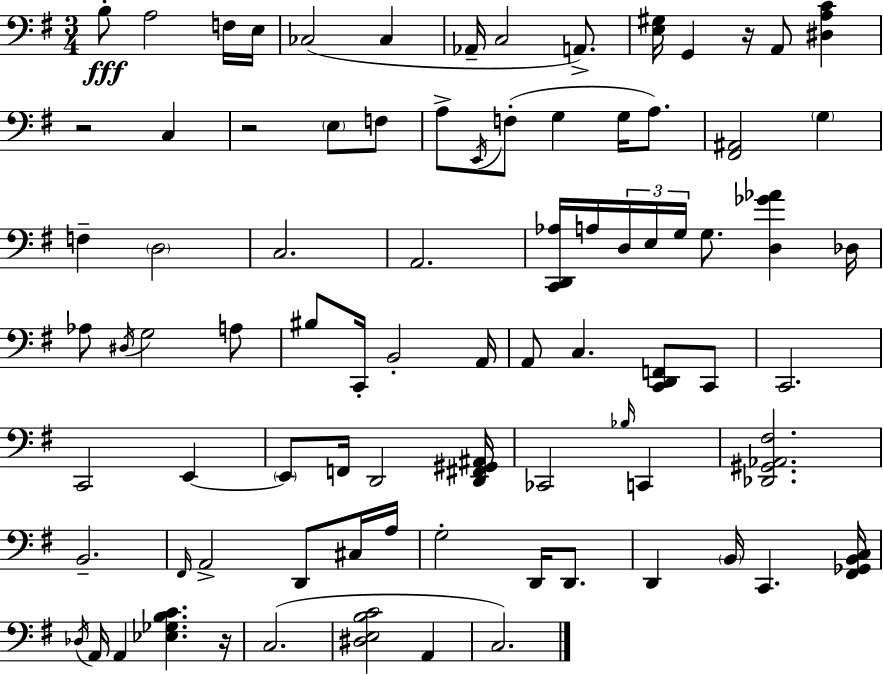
B3/e A3/h F3/s E3/s Cb3/h Cb3/q Ab2/s C3/h A2/e. [E3,G#3]/s G2/q R/s A2/e [D#3,A3,C4]/q R/h C3/q R/h E3/e F3/e A3/e {E2/s} F3/e G3/q G3/s A3/e. [F#2,A#2]/h G3/q F3/q D3/h C3/h. A2/h. [C2,D2,Ab3]/s A3/s 3(D3/s E3/s G3/s) G3/e. [D3,Gb4,Ab4]/q Db3/s Ab3/e {D#3/s} G3/h A3/e B#3/e C2/s B2/h A2/s A2/e C3/q. [C2,D2,F2]/e C2/e C2/h. C2/h E2/q E2/e F2/s D2/h [D2,F#2,G#2,A#2]/s Cb2/h {Bb3/s} C2/q [Db2,G#2,Ab2,F#3]/h. B2/h. {F#2/s} A2/h D2/e C#3/s A3/s G3/h D2/s D2/e. D2/q B2/s C2/q. [F#2,Gb2,B2,C3]/s {Db3/s} A2/s A2/q [Eb3,Gb3,B3,C4]/q. R/s C3/h. [D#3,E3,B3,C4]/h A2/q C3/h.